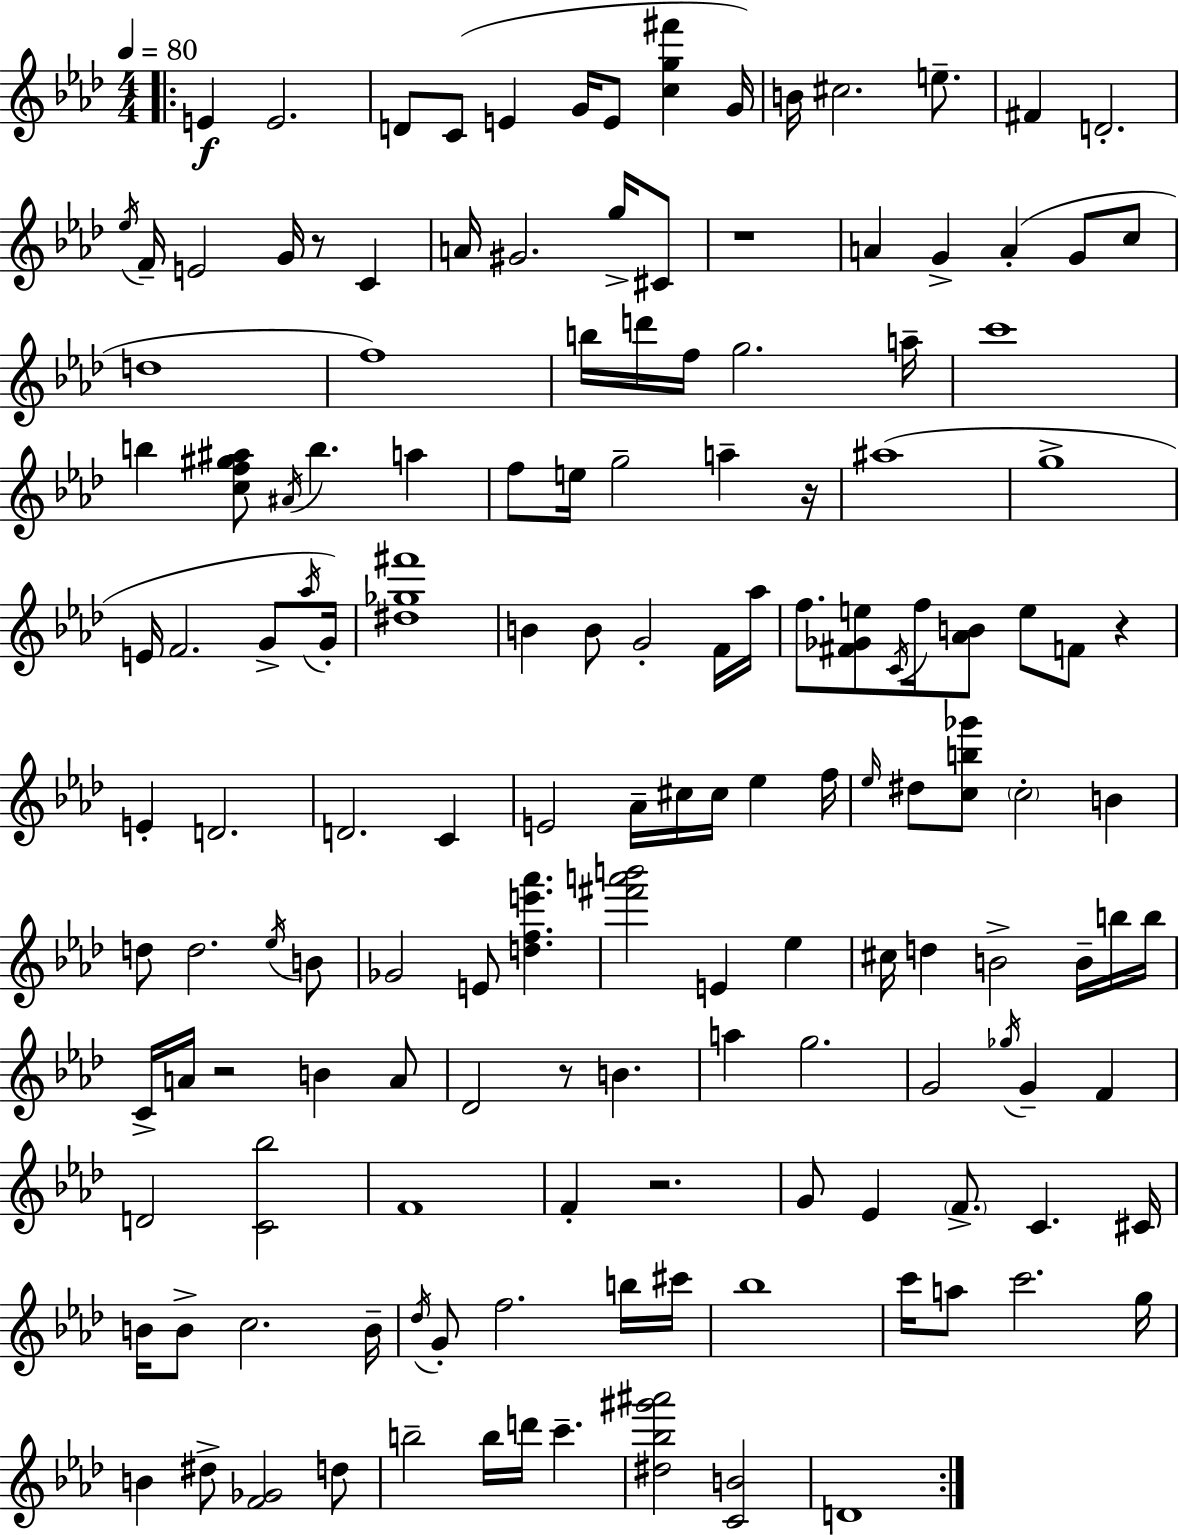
X:1
T:
M:4/4
L:1/8
Q:1/4=80
K:Ab
|: !f!=E2 =E6 | =D (C =E2 G/2 =E [cg^f']2 G/2) | =B/2 ^c6 !tenuto!=e3/2 | ^F2 .=D6 |
{/e/2} !tenuto!F/2 =E4 G/2 z C2 | =A/2 ^G6 !accent!=g/2 ^C | z8 | =A2 !accent!G2 (.=A2 G c |
=d8 | f8) | =b/2 =d'/2 f/2 g6 !tenuto!=a/2 | c'8 |
=b2 [cf^g^a] {/^A/2} =b3 =a2 | f =e/2 !tenuto!g4 !tenuto!=a2 z/2 | (^a8 | !accent!g8 |
=E/2 F6 !accent!G {/a/2} .G/2) | [^d_g^f']8 | =B2 =B .G4 F/2 a/2 | f3/2 [^F_G=e] {/C/2} =f/2 [A=B] =e =F z2 |
.=E2 =D6 | =D6 C2 | =E4 !tenuto!A/2 ^c/2 ^c/2 _e2 f/2 | {e/2} ^d [c=b_g'] .c4 =B2 |
=d =d6 {/e/2} =B | _G4 =E [=df=e'a']3 | [^f'=a'=b']4 =E2 _e2 | ^c/2 =d2 !accent!=B4 !tenuto!=B/2 =b/2 =b/2 |
!accent!C/2 =A/2 z4 =B2 =A | D4 z =B3 | =a2 g6 | G4 {/_g/2} !tenuto!=G2 F2 |
=D4 [Cb]4 | F8 | .F2 z6 | G E2 !accent!F3/2 C3 ^C/2 |
=B/2 !accent!=B c6 !tenuto!=B/2 | {/d/2} .G f6 =b/2 ^c'/2 | b8 | c'/2 =a c'6 g/2 |
=B2 !accent!^d [F_G]4 =d | !tenuto!=b4 =b/2 =d'/2 !tenuto!c'3 | [^db^g'^a']4 [C=B]4 | =D8 :|